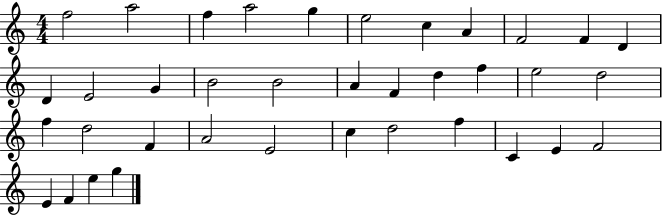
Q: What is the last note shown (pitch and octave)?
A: G5